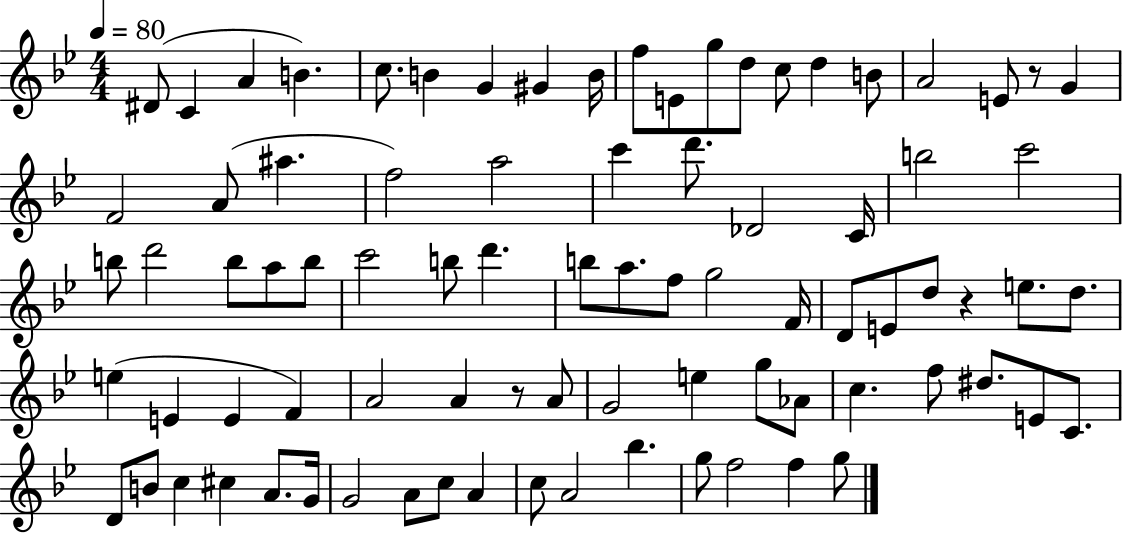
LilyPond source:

{
  \clef treble
  \numericTimeSignature
  \time 4/4
  \key bes \major
  \tempo 4 = 80
  dis'8( c'4 a'4 b'4.) | c''8. b'4 g'4 gis'4 b'16 | f''8 e'8 g''8 d''8 c''8 d''4 b'8 | a'2 e'8 r8 g'4 | \break f'2 a'8( ais''4. | f''2) a''2 | c'''4 d'''8. des'2 c'16 | b''2 c'''2 | \break b''8 d'''2 b''8 a''8 b''8 | c'''2 b''8 d'''4. | b''8 a''8. f''8 g''2 f'16 | d'8 e'8 d''8 r4 e''8. d''8. | \break e''4( e'4 e'4 f'4) | a'2 a'4 r8 a'8 | g'2 e''4 g''8 aes'8 | c''4. f''8 dis''8. e'8 c'8. | \break d'8 b'8 c''4 cis''4 a'8. g'16 | g'2 a'8 c''8 a'4 | c''8 a'2 bes''4. | g''8 f''2 f''4 g''8 | \break \bar "|."
}